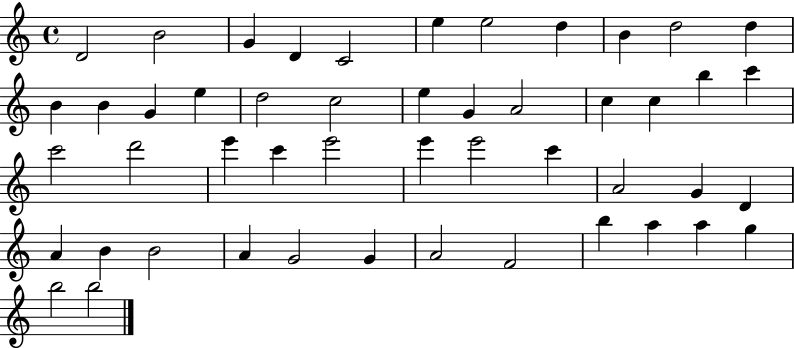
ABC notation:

X:1
T:
M:C
L:1/8
K:C
D4 B4 | G2 D2 C4 | e2 e4 d2 | B2 d4 d2 |
B2 B2 G2 e2 | d4 c4 | e2 G2 A4 | c2 c2 b2 c'2 |
c'4 d'4 | e'2 c'2 e'4 | e'2 e'4 c'2 | A4 G2 D2 |
A2 B2 B4 | A2 G4 G2 | A4 F4 | b2 a2 a2 g2 |
b4 b4 |]